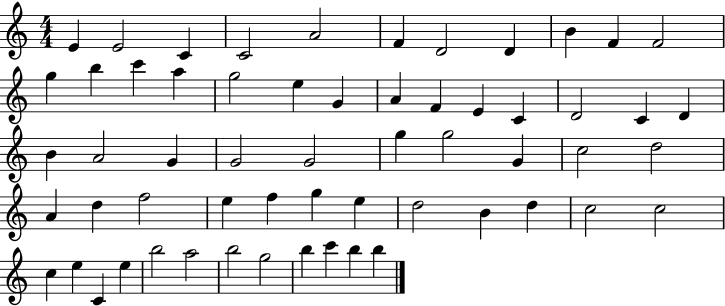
X:1
T:
M:4/4
L:1/8
K:C
E2 E4 C2 | C4 A4 | F2 D4 D2 | B2 F2 F4 |
g2 b2 c'2 a2 | g4 e2 G2 | A2 F2 E2 C2 | D4 C2 D2 |
B2 A4 G2 | G4 G4 | g2 g4 G2 | c4 d4 |
A2 d2 f4 | e2 f2 g2 e2 | d4 B2 d2 | c4 c4 |
c2 e2 C2 e2 | b4 a4 | b4 g4 | b2 c'2 b2 b2 |]